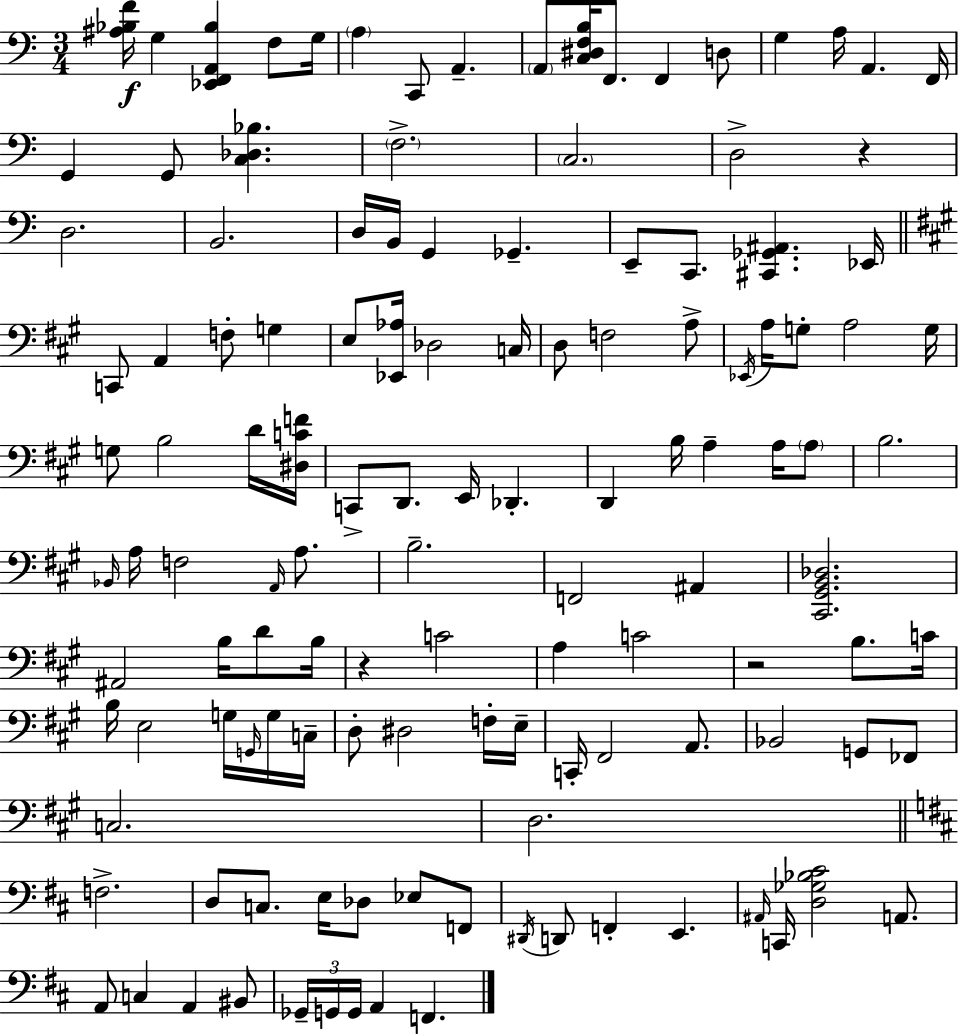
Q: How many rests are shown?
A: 3